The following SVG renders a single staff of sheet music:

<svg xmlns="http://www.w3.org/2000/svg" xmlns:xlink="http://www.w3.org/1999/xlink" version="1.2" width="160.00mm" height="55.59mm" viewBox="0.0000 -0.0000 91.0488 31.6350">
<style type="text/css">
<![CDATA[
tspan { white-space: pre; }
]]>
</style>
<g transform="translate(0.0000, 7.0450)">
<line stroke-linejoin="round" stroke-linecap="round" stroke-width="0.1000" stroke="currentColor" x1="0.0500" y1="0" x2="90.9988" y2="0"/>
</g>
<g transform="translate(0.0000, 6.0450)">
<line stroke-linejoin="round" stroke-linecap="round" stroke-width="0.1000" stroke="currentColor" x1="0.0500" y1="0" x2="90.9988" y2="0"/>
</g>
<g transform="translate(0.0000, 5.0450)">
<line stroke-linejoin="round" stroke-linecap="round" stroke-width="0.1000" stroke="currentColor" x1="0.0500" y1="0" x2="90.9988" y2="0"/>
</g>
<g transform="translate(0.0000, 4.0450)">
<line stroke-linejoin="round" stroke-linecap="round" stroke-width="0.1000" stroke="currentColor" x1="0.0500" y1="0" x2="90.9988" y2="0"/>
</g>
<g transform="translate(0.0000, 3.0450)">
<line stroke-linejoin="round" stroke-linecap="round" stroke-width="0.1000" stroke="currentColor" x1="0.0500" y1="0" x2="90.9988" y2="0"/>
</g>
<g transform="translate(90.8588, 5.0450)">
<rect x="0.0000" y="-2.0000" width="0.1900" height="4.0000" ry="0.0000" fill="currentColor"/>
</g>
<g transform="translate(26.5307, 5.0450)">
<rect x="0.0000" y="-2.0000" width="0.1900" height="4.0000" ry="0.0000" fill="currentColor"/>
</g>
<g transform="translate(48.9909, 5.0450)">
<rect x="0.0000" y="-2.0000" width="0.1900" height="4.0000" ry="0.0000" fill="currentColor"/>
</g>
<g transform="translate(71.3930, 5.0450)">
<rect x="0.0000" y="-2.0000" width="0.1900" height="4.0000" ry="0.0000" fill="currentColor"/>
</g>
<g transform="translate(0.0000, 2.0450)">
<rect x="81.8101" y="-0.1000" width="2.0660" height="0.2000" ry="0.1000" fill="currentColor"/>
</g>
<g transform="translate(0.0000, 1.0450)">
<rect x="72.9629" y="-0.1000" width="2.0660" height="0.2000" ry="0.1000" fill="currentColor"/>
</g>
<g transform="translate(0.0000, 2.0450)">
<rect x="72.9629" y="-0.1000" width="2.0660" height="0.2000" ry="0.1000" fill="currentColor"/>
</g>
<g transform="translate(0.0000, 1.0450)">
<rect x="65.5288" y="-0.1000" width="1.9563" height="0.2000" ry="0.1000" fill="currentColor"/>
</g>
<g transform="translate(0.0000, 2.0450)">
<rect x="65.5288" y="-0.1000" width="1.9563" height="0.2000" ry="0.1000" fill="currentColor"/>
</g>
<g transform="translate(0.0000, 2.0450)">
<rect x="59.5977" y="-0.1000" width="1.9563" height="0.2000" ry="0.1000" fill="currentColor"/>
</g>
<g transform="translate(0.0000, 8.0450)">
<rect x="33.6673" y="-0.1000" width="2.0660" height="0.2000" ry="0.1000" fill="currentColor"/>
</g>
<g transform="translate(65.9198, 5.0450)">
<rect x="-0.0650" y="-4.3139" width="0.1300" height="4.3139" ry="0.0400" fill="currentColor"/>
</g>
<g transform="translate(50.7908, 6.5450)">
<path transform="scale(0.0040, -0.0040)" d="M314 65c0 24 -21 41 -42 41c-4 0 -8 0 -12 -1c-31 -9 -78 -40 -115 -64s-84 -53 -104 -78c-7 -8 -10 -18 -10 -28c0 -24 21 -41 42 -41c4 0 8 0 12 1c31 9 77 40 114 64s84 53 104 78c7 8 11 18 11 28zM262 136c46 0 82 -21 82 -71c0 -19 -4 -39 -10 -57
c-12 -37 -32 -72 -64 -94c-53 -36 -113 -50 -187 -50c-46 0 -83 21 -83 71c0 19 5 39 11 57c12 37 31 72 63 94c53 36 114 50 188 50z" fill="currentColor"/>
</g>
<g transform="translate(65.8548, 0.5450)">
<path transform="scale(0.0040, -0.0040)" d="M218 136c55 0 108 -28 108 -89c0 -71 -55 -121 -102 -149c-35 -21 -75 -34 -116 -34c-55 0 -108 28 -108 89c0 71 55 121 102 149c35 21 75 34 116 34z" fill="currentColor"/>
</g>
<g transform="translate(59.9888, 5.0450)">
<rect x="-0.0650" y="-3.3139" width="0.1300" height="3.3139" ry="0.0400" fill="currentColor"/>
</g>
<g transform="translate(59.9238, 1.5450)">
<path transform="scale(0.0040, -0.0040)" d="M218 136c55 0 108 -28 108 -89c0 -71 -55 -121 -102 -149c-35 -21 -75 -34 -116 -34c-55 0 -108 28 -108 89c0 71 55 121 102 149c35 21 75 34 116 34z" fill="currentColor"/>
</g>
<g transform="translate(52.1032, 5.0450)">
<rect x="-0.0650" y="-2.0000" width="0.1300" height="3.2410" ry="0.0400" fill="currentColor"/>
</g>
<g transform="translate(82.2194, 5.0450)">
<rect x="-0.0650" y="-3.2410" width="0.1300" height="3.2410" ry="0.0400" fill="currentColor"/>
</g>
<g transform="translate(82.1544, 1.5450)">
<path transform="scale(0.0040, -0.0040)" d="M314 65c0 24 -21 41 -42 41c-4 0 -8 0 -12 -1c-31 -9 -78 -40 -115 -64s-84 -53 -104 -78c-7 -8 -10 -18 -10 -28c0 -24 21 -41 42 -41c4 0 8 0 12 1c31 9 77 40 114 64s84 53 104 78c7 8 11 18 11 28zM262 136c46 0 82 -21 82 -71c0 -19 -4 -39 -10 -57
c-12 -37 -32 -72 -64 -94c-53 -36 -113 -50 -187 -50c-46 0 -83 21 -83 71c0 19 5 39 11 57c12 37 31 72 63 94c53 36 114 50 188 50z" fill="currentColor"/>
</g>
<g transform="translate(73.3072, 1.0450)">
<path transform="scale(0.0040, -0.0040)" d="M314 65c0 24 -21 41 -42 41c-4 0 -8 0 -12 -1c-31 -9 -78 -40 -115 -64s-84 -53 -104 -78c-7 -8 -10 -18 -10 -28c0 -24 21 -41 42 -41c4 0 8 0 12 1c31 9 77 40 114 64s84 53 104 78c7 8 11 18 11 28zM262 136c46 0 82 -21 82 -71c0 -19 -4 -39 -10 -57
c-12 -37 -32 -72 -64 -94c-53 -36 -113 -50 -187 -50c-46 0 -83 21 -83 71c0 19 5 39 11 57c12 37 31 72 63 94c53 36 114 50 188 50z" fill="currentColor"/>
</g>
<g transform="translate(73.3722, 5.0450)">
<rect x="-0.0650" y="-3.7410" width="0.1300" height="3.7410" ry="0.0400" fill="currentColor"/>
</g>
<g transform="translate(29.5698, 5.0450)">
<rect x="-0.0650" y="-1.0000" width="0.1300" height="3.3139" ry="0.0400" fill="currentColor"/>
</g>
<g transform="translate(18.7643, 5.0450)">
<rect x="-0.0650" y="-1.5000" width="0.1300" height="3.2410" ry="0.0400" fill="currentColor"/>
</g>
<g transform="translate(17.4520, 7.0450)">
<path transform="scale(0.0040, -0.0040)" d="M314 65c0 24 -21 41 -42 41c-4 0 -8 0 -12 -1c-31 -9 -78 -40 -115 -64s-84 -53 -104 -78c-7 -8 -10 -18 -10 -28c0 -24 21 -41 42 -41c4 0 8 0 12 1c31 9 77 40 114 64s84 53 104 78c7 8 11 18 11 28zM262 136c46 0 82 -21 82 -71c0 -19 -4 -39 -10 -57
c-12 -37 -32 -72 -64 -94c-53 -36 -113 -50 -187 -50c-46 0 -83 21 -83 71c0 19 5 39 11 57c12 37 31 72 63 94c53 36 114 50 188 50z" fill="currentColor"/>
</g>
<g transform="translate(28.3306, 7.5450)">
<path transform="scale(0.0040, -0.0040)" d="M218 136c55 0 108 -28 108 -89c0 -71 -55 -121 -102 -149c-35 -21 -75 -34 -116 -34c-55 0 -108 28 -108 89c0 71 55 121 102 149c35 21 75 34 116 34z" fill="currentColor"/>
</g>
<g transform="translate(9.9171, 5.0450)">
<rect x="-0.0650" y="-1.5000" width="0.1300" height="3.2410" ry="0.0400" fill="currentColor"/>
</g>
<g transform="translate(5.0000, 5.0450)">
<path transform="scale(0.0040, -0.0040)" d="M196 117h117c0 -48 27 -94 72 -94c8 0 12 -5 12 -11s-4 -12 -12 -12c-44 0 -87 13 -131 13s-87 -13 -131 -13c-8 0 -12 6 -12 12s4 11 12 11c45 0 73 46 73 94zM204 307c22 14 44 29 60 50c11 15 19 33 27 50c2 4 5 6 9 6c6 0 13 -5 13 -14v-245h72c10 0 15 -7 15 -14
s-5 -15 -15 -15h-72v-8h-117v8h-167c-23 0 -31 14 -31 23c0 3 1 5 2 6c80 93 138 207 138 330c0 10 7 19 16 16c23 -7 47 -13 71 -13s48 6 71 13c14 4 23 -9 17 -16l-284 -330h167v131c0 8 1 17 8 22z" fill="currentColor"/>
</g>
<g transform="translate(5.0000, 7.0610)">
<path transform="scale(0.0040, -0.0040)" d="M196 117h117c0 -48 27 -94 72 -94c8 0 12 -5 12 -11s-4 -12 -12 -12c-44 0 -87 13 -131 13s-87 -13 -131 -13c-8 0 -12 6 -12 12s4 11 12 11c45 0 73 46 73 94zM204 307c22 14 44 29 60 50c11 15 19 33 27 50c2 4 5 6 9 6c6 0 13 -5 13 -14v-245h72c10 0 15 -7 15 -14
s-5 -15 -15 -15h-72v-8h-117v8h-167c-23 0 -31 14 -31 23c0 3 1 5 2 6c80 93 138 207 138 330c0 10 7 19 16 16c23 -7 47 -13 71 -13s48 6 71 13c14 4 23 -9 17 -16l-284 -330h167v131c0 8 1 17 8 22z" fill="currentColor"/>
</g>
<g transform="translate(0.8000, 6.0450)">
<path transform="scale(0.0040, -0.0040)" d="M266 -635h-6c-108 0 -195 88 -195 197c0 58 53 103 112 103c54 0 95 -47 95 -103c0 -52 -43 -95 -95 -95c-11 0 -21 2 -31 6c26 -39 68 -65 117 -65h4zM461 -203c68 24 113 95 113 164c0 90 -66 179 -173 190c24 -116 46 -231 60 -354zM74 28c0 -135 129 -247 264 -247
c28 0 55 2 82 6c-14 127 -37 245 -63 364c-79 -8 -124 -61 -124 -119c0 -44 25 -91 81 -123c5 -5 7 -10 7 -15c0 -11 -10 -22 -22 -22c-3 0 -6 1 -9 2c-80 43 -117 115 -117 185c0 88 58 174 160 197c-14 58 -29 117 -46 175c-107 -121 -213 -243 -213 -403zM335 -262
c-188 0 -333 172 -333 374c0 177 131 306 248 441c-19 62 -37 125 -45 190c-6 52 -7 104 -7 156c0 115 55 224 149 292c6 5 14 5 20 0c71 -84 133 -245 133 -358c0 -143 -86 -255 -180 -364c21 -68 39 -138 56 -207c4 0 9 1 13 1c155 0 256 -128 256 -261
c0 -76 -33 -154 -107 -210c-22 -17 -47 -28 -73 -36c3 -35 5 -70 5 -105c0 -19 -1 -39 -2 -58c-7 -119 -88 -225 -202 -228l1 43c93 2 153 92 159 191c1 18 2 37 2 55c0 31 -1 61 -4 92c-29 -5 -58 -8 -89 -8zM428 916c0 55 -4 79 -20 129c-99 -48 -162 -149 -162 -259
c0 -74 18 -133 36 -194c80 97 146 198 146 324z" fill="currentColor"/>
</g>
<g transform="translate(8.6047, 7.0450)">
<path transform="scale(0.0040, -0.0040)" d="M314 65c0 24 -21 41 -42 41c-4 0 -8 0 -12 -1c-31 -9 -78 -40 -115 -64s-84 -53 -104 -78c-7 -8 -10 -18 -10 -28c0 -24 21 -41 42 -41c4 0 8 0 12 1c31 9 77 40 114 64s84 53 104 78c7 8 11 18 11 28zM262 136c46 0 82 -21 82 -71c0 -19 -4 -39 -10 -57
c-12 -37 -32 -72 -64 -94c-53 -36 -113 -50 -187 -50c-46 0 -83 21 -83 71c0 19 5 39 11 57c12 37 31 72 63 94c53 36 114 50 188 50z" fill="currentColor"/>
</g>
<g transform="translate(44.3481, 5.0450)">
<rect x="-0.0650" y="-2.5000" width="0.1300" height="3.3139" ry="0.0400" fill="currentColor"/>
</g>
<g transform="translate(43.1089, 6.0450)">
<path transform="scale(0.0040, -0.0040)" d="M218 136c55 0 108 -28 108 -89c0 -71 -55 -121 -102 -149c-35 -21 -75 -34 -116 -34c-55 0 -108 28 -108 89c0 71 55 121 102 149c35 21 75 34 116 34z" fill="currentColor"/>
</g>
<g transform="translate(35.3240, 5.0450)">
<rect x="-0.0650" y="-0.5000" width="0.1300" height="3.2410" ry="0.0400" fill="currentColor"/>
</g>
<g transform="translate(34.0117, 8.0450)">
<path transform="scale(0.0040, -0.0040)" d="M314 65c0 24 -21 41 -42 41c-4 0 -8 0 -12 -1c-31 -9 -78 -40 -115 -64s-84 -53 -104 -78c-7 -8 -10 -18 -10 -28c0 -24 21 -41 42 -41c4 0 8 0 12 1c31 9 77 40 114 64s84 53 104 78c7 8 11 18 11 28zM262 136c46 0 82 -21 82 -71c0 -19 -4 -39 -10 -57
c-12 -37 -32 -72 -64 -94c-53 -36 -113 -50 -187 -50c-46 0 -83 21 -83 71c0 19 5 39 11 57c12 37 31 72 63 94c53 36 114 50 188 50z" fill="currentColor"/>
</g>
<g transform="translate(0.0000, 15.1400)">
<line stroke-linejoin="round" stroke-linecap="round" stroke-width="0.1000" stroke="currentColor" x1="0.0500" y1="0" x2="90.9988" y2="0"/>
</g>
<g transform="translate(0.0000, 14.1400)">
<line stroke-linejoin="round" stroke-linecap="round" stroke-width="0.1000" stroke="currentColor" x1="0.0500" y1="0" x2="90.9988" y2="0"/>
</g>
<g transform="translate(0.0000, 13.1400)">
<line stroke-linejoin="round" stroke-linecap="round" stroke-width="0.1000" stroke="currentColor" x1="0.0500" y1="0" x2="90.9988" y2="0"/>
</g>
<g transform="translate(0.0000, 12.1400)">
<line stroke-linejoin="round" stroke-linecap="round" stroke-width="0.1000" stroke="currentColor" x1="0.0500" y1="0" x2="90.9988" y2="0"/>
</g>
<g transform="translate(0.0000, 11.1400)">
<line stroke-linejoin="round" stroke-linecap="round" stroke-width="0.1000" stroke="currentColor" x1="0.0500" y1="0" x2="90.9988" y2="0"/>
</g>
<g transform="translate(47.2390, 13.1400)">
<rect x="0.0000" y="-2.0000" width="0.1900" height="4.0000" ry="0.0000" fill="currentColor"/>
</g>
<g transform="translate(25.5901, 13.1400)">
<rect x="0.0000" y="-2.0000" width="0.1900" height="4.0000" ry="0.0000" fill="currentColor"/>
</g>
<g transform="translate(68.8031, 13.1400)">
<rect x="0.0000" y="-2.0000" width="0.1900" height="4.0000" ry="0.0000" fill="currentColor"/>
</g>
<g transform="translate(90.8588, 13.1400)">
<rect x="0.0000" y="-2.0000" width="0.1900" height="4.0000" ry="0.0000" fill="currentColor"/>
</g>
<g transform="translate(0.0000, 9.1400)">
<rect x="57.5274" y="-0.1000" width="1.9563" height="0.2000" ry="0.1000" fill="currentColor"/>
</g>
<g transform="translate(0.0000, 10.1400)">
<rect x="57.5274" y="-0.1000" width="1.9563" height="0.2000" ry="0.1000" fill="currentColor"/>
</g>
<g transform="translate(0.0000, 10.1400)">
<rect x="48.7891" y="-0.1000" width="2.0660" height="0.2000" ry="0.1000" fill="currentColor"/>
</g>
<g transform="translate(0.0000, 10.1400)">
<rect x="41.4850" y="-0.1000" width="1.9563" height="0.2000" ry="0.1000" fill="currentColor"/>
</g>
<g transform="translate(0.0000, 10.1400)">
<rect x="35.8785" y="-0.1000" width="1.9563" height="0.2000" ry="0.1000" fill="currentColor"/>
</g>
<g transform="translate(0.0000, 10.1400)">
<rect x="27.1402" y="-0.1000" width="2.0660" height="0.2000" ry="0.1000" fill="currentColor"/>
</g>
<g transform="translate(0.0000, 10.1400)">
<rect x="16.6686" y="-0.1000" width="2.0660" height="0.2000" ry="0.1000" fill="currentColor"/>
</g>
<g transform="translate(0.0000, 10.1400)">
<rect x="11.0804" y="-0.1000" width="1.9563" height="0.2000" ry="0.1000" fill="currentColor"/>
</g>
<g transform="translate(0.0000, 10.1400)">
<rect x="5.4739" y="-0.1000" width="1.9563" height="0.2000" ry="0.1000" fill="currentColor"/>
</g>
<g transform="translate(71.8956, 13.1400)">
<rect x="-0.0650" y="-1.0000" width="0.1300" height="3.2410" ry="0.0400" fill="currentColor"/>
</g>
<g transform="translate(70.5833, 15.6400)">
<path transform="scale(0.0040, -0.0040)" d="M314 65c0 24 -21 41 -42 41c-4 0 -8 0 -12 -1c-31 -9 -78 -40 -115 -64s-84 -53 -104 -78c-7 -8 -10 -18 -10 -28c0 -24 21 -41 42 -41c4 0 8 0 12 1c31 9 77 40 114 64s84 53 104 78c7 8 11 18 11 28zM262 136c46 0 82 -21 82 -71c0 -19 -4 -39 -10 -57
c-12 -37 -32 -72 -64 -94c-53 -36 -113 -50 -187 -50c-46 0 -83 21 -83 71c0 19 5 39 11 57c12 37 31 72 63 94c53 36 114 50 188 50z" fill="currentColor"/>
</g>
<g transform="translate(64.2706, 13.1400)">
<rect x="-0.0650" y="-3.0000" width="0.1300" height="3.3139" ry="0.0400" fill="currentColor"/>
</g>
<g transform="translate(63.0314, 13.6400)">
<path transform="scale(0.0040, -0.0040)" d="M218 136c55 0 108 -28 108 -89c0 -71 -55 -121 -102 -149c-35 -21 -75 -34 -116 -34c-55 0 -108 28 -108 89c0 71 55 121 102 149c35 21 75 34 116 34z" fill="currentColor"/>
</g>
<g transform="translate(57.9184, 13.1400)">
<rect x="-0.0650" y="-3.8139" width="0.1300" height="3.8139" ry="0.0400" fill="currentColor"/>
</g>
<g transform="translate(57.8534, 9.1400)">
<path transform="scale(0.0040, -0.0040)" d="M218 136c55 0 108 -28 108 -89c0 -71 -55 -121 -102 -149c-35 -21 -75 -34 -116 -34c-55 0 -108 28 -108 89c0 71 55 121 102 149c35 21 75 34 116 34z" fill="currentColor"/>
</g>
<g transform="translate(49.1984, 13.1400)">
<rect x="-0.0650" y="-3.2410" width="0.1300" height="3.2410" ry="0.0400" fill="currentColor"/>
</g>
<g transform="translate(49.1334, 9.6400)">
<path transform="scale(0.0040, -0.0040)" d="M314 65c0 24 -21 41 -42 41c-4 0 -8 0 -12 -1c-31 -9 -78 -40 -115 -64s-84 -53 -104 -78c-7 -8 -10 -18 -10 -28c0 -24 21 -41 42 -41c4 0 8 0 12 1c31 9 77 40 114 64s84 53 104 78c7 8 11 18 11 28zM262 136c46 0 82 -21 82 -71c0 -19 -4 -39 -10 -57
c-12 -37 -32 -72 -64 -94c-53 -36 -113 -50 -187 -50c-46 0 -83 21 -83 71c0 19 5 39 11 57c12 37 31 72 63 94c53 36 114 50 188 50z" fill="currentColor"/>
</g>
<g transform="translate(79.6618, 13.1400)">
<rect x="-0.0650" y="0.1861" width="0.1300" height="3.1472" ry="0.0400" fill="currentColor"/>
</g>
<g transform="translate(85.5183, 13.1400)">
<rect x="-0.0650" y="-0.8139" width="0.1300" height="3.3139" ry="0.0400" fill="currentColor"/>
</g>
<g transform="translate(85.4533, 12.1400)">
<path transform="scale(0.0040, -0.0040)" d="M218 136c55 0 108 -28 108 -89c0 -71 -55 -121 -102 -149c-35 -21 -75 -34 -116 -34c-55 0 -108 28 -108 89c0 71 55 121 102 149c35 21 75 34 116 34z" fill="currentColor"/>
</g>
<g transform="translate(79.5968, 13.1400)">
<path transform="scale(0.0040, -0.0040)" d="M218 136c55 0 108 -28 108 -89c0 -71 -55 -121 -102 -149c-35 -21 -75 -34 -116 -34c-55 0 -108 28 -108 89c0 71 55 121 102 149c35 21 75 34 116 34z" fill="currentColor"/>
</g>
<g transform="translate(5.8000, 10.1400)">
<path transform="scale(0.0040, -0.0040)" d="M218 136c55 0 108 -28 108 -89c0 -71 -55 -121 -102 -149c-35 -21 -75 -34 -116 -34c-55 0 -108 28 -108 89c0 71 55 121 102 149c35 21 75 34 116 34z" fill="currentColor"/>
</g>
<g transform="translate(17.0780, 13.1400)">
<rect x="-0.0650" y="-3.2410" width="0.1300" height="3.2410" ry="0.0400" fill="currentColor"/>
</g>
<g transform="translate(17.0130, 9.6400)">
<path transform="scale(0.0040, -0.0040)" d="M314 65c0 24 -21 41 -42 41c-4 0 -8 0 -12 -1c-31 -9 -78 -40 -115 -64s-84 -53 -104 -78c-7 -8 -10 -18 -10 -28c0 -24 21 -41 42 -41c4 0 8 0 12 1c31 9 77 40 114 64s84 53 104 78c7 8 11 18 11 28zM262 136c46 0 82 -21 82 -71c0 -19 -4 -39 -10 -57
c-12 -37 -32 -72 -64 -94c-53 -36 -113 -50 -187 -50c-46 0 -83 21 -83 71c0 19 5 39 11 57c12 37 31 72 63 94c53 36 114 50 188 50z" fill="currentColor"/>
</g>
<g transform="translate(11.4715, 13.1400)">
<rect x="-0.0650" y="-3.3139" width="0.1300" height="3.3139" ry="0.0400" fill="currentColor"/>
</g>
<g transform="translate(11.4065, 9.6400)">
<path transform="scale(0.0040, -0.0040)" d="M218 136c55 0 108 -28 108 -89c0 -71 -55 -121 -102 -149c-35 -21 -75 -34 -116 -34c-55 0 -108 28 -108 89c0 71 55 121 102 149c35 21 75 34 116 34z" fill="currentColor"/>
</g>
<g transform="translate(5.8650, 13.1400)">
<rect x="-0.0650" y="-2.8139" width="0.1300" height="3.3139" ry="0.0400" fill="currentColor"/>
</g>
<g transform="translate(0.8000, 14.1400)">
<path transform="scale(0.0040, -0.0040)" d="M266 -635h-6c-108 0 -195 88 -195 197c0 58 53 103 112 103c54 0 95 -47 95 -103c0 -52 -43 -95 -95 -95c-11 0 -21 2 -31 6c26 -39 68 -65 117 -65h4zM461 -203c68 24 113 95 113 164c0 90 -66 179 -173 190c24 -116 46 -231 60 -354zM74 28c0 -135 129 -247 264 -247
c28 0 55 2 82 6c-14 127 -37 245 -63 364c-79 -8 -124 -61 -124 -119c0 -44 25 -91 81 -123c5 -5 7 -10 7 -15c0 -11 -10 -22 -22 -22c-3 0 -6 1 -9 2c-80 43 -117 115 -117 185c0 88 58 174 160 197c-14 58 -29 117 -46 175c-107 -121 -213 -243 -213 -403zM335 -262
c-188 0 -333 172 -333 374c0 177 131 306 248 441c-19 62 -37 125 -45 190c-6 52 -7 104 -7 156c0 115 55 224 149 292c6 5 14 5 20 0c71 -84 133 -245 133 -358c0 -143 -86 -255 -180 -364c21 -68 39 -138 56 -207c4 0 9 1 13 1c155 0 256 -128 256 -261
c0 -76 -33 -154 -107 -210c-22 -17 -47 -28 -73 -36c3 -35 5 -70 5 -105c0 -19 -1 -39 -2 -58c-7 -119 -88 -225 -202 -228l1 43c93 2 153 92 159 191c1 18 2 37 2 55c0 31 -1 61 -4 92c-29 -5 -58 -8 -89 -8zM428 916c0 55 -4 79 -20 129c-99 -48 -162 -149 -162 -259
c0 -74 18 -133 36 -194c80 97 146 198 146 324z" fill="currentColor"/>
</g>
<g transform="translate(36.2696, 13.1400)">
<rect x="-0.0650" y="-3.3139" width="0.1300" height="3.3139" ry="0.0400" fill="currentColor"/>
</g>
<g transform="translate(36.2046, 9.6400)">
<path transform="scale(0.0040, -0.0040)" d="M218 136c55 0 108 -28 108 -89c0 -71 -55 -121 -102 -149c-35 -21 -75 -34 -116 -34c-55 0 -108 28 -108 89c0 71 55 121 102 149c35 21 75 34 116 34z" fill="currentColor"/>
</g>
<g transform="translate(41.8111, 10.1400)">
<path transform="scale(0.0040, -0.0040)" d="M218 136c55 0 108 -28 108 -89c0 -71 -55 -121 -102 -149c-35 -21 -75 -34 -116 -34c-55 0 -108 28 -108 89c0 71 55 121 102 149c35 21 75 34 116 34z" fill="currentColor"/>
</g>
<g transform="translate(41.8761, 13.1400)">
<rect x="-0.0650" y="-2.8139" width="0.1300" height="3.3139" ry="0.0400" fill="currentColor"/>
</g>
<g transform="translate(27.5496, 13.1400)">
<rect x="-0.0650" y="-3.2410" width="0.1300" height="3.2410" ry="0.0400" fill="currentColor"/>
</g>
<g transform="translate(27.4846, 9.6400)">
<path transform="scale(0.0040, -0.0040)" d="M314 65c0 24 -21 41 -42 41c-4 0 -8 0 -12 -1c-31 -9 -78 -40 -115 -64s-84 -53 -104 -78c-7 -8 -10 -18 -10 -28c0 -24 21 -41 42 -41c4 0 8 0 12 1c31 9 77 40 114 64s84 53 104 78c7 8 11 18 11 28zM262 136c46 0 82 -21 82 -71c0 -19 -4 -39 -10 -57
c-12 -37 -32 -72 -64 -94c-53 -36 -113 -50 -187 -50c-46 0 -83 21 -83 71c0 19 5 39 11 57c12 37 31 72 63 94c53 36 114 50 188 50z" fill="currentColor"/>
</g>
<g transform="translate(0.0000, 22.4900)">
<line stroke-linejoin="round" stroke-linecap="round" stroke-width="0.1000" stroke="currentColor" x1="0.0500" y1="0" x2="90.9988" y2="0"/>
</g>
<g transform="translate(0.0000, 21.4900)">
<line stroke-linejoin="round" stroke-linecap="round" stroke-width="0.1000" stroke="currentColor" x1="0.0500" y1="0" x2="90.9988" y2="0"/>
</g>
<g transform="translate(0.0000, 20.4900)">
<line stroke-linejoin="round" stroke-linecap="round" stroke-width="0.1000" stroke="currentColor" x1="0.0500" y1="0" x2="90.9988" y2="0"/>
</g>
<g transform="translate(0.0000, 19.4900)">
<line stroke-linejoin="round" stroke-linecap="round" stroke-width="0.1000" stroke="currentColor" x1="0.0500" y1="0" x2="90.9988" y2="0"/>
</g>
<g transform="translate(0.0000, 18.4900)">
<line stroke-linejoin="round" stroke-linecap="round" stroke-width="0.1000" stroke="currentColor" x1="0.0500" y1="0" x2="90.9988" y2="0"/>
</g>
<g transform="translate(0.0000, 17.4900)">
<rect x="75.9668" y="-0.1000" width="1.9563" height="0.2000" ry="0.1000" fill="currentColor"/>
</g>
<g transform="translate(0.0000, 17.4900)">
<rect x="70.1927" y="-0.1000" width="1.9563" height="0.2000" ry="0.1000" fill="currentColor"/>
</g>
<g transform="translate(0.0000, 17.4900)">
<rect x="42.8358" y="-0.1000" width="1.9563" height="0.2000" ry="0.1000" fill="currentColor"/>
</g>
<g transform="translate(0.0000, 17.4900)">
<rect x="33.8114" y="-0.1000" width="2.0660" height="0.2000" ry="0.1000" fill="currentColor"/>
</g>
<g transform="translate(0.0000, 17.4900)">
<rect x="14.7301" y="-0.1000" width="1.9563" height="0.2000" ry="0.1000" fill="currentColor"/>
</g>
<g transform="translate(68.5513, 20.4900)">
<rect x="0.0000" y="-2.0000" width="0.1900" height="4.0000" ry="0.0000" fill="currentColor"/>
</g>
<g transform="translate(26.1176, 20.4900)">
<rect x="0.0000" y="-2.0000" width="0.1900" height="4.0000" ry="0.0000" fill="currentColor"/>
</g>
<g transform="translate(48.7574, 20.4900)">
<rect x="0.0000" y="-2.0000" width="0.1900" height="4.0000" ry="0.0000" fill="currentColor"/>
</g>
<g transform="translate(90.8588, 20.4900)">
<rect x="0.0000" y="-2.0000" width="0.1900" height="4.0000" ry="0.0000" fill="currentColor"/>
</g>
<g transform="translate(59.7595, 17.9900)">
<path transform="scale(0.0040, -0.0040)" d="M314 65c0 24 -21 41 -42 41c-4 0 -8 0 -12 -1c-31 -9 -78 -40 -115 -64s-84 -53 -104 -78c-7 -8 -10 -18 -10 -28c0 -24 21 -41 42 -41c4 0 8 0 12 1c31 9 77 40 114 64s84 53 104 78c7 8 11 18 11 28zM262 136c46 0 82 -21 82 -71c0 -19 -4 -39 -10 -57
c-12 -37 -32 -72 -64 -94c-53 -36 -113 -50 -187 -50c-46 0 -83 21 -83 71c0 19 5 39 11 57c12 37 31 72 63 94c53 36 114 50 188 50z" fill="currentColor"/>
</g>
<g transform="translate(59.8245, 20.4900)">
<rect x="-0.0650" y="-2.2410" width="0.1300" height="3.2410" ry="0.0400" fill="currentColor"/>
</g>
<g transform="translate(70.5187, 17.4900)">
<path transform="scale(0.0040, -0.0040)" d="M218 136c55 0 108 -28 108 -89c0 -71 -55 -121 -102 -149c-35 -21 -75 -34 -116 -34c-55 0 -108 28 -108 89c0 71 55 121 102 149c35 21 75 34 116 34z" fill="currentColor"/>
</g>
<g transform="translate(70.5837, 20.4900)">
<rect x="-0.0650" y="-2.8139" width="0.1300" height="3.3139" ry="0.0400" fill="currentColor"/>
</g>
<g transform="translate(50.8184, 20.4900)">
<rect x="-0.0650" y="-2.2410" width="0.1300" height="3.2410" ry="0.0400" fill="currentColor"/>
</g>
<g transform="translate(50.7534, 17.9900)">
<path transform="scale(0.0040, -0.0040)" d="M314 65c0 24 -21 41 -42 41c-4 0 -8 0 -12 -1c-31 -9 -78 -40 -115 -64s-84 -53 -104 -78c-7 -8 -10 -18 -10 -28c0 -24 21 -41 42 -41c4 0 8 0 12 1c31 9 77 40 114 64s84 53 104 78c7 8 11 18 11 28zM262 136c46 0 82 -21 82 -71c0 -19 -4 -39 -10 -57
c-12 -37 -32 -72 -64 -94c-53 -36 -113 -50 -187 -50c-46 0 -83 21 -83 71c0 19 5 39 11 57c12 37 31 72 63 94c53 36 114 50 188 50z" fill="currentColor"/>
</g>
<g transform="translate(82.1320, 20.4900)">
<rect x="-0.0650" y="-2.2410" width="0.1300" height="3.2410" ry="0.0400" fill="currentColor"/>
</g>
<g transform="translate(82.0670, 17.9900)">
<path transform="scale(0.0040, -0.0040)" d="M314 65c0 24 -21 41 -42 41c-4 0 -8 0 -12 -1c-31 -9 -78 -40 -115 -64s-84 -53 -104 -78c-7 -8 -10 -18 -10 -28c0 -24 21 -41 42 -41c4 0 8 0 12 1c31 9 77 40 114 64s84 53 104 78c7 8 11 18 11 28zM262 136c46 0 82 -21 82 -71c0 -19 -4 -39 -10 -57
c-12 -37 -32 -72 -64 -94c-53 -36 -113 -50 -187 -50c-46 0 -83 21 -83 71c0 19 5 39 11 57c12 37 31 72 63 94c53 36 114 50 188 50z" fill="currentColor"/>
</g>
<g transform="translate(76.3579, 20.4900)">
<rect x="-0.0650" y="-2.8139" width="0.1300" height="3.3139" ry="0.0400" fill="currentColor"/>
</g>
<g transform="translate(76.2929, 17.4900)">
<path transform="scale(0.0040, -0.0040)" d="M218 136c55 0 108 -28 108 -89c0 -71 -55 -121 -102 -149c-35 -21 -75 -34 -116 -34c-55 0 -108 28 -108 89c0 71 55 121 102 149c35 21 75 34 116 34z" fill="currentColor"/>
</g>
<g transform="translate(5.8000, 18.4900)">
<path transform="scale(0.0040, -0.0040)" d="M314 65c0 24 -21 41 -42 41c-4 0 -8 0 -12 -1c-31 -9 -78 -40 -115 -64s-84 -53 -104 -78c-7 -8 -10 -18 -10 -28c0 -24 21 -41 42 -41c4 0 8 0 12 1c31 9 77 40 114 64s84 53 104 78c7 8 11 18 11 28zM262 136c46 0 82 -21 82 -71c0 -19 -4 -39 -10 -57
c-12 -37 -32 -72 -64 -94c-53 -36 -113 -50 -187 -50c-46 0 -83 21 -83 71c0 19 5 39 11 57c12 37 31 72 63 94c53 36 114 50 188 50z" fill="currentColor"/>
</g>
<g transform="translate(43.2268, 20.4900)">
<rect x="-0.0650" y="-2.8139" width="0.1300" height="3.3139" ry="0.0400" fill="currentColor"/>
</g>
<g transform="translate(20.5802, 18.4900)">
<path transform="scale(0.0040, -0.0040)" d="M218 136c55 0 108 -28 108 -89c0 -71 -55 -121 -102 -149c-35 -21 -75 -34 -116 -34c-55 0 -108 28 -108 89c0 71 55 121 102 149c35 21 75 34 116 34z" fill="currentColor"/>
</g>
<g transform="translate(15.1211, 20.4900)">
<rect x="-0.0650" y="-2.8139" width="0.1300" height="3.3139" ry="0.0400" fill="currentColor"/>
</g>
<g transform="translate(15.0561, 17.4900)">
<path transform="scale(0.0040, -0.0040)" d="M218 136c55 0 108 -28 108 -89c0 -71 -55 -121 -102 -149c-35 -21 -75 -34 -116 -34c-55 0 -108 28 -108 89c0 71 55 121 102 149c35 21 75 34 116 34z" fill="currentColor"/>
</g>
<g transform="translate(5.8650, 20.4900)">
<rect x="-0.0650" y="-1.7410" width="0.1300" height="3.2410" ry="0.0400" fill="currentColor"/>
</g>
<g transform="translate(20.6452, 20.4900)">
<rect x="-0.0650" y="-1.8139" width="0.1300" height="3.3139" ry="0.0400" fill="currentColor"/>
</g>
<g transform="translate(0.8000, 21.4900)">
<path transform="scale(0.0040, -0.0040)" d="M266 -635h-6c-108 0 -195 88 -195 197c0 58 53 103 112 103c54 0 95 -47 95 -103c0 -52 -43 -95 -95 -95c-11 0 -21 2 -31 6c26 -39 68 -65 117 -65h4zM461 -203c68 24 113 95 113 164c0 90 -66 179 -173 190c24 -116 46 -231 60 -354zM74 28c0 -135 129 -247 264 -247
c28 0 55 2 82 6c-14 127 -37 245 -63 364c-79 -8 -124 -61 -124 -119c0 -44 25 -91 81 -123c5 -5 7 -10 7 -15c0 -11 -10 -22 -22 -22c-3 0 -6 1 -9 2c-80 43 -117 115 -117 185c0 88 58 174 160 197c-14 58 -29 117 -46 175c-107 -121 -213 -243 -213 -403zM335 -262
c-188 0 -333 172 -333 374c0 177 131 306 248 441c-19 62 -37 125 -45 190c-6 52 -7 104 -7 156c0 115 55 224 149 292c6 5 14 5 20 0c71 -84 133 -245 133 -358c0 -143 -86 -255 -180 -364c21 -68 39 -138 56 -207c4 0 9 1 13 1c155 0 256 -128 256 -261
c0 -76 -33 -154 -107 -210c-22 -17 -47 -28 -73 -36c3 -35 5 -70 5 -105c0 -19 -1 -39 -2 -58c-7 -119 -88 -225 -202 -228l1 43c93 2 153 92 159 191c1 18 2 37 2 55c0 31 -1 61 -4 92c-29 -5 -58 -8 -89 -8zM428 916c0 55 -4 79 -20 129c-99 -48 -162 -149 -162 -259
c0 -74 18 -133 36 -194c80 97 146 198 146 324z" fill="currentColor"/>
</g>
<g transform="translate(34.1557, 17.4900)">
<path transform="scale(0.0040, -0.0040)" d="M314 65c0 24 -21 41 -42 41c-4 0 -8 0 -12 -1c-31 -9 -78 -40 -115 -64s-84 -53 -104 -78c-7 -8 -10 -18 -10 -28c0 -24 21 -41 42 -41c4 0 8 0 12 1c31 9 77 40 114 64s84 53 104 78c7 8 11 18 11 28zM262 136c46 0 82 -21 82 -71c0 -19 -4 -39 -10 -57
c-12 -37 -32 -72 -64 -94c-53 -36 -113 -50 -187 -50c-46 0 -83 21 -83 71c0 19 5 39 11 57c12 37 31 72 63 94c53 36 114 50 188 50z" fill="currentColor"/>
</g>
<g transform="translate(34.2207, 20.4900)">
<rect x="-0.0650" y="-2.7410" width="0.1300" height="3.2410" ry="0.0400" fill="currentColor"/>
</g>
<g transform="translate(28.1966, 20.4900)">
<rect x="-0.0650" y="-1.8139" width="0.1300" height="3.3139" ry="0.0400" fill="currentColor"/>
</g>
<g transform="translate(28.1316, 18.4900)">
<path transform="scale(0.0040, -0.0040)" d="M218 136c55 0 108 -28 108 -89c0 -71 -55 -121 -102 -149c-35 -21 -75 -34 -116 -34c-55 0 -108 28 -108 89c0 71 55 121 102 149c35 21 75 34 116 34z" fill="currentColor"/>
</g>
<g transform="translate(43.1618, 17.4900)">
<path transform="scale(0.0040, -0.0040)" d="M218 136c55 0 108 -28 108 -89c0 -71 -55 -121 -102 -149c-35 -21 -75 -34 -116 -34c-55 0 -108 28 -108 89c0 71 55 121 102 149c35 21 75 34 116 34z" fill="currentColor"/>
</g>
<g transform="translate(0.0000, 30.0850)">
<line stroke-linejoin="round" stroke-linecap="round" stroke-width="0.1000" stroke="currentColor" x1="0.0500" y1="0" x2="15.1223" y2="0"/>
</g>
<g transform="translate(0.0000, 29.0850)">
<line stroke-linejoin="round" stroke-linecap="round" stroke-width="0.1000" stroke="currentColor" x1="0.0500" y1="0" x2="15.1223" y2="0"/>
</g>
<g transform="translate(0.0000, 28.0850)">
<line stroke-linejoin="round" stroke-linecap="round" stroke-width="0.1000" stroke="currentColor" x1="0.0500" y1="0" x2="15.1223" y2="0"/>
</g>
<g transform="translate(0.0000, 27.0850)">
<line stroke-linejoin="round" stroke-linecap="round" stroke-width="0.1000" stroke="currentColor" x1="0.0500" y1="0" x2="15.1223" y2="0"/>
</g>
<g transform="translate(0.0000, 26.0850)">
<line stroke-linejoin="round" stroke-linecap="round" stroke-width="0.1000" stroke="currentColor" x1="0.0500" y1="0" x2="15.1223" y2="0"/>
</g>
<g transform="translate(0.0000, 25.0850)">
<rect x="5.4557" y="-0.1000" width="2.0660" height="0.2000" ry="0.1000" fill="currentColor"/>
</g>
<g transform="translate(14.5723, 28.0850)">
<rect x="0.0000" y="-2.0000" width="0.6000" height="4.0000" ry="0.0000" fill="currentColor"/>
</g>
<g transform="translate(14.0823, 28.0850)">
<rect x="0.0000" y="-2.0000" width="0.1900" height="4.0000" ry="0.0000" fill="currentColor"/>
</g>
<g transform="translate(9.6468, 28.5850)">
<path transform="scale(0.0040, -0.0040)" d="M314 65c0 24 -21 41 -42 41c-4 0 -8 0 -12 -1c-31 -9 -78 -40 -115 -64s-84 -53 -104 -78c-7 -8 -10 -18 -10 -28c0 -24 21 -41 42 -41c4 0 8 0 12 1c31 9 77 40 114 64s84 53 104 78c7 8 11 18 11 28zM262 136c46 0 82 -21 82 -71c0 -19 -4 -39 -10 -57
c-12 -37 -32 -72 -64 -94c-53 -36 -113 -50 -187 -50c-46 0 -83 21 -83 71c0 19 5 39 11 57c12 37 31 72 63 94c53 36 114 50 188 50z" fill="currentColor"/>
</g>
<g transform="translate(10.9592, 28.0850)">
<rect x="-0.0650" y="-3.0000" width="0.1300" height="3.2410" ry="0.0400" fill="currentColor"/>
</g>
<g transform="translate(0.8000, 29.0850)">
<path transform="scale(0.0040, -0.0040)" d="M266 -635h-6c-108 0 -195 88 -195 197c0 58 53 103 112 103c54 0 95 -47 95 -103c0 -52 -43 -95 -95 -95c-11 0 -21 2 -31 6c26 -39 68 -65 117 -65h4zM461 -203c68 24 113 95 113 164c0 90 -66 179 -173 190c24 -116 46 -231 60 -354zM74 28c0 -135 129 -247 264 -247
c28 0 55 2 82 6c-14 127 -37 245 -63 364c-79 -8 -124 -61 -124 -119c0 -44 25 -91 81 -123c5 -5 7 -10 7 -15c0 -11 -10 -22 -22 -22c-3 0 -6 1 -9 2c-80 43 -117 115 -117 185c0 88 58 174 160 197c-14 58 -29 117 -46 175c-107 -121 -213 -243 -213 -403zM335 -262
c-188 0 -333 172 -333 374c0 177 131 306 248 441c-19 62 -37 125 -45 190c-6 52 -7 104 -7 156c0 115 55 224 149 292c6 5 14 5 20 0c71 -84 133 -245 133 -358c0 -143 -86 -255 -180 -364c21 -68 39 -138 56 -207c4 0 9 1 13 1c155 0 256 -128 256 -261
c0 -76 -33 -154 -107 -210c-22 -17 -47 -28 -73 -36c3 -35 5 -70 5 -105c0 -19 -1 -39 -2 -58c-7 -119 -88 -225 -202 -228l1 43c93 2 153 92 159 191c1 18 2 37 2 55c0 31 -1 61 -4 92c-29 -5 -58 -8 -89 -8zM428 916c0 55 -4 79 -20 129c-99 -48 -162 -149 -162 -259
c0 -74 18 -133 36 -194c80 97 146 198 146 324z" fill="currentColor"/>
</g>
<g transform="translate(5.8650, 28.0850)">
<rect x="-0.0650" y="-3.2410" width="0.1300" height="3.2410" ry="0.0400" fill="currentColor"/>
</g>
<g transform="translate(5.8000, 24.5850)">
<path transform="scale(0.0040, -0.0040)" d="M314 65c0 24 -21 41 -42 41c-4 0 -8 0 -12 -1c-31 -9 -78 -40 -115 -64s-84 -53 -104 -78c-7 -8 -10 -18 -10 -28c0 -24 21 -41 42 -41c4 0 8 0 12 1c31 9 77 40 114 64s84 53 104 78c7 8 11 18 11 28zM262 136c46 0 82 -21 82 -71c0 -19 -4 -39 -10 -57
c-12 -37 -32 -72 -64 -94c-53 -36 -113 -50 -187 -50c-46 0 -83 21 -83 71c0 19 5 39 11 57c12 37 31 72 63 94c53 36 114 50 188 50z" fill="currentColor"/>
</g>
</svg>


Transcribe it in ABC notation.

X:1
T:
M:4/4
L:1/8
K:C
E4 E4 | D2 C4 G2 | F4 b2 d'2 | c'4 b4 |
a2 b2 b4 | b4 b2 a2 | b4 c'2 A2 | D4 B2 d2 |
f4 a2 f2 | f2 a4 a2 | g4 g4 | a2 a2 g4 |
b4 A4 |]